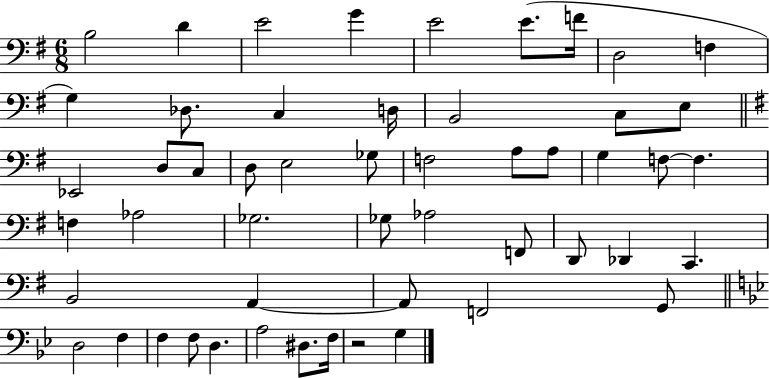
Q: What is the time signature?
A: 6/8